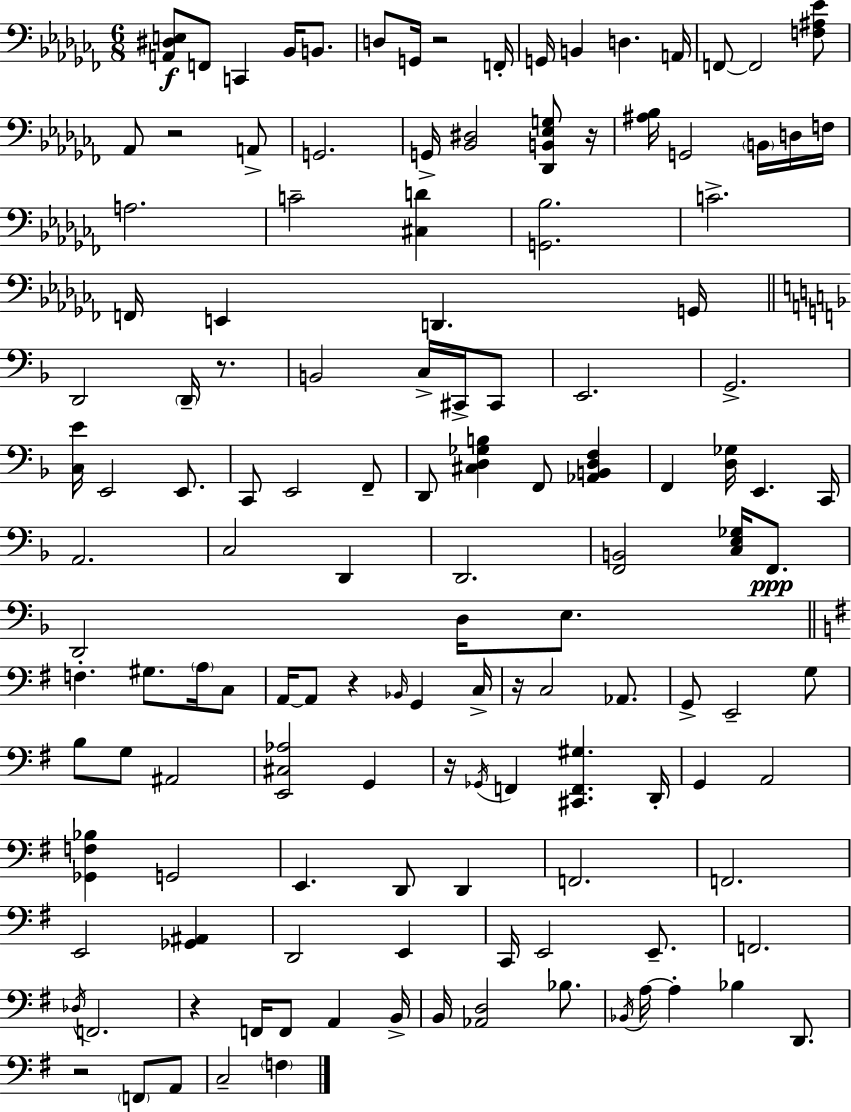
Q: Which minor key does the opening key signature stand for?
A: Ab minor